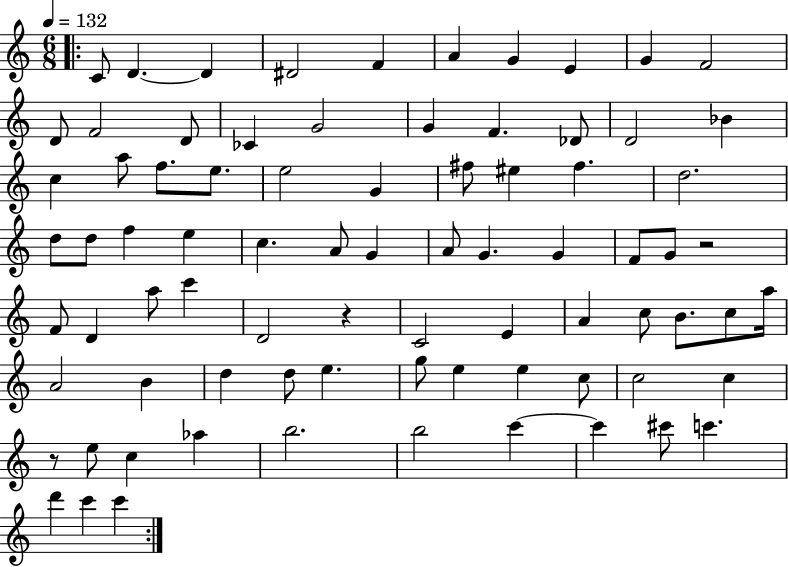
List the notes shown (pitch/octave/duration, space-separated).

C4/e D4/q. D4/q D#4/h F4/q A4/q G4/q E4/q G4/q F4/h D4/e F4/h D4/e Cb4/q G4/h G4/q F4/q. Db4/e D4/h Bb4/q C5/q A5/e F5/e. E5/e. E5/h G4/q F#5/e E#5/q F#5/q. D5/h. D5/e D5/e F5/q E5/q C5/q. A4/e G4/q A4/e G4/q. G4/q F4/e G4/e R/h F4/e D4/q A5/e C6/q D4/h R/q C4/h E4/q A4/q C5/e B4/e. C5/e A5/s A4/h B4/q D5/q D5/e E5/q. G5/e E5/q E5/q C5/e C5/h C5/q R/e E5/e C5/q Ab5/q B5/h. B5/h C6/q C6/q C#6/e C6/q. D6/q C6/q C6/q